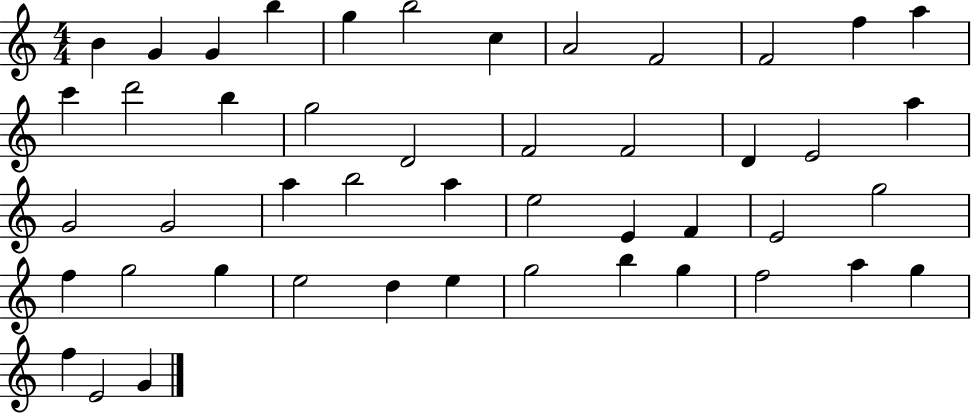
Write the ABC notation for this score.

X:1
T:
M:4/4
L:1/8
K:C
B2 G2 G2 b2 | g2 b4 c2 | A4 F4 | F4 f2 a2 |
c'2 d'4 b2 | g4 D4 | F4 F4 | D2 E4 a2 |
G4 G4 | a2 b4 a2 | e4 E2 F2 | E4 g4 |
f2 g4 g2 | e4 d2 e2 | g4 b2 g2 | f4 a2 g2 |
f2 E4 G2 |]